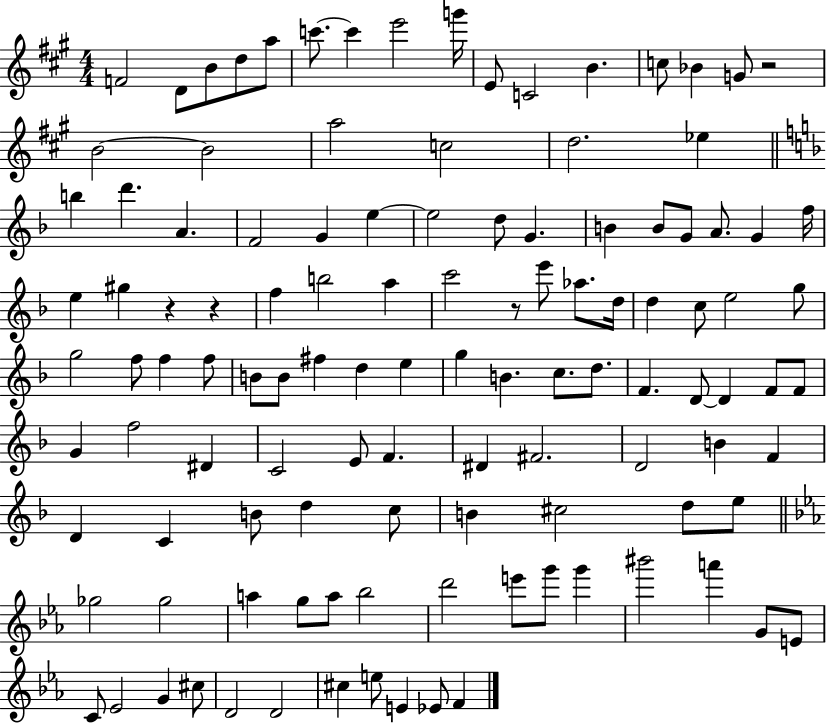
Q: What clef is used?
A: treble